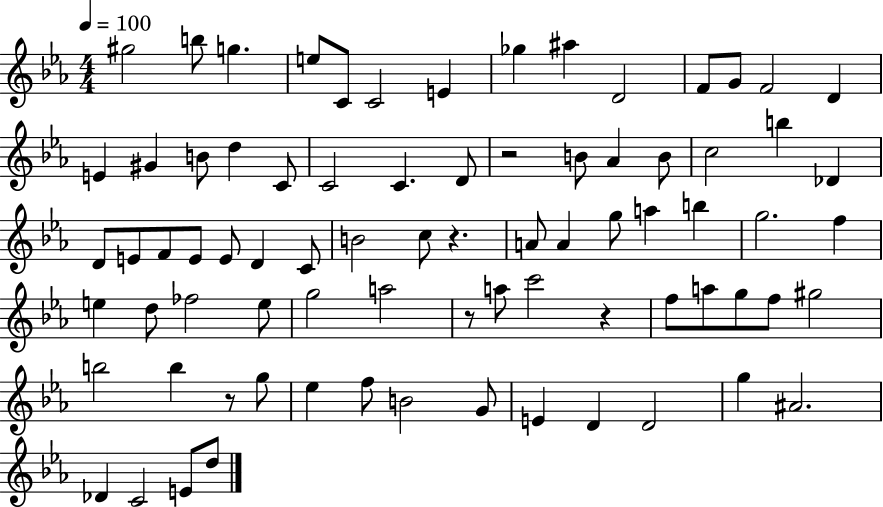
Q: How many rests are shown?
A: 5